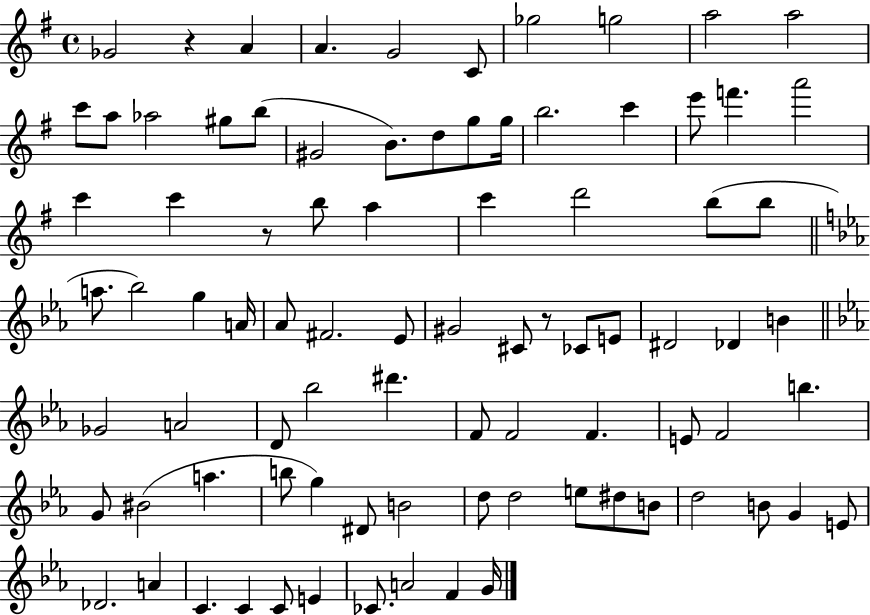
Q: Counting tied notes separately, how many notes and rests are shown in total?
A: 86